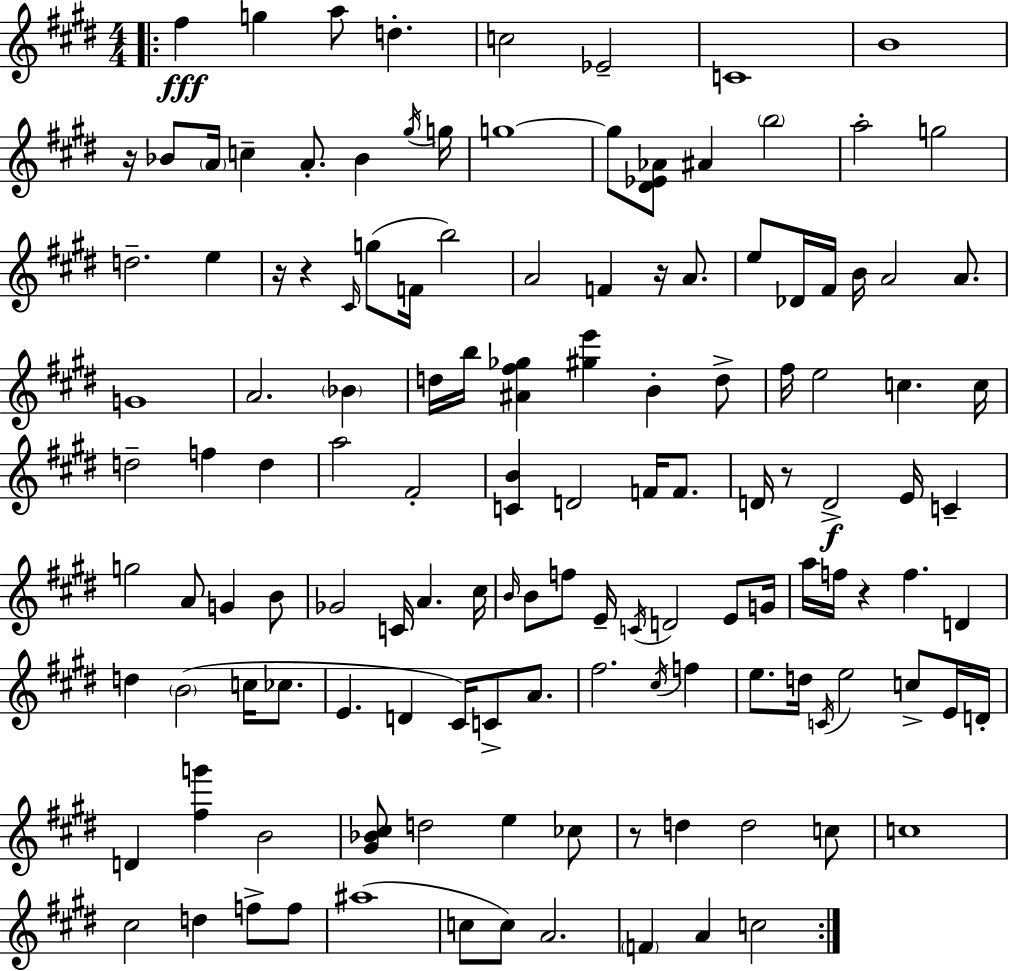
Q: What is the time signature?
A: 4/4